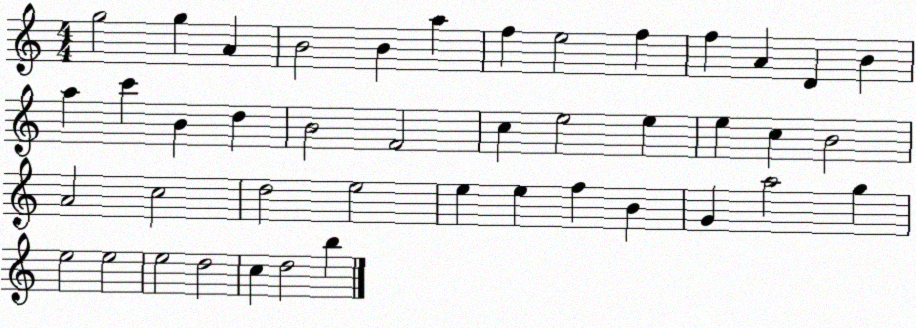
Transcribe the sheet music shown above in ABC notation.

X:1
T:
M:4/4
L:1/8
K:C
g4 g2 A2 | B4 B2 a2 | f2 e4 f2 | f2 A2 D2 B2 |
a2 c'2 B2 d2 | B4 F4 | c2 e4 e2 | e2 c2 B4 |
A4 c4 | d4 e4 | e2 e2 f2 B2 | G2 a4 g2 |
e4 e4 | e4 d4 | c2 d4 b2 |]